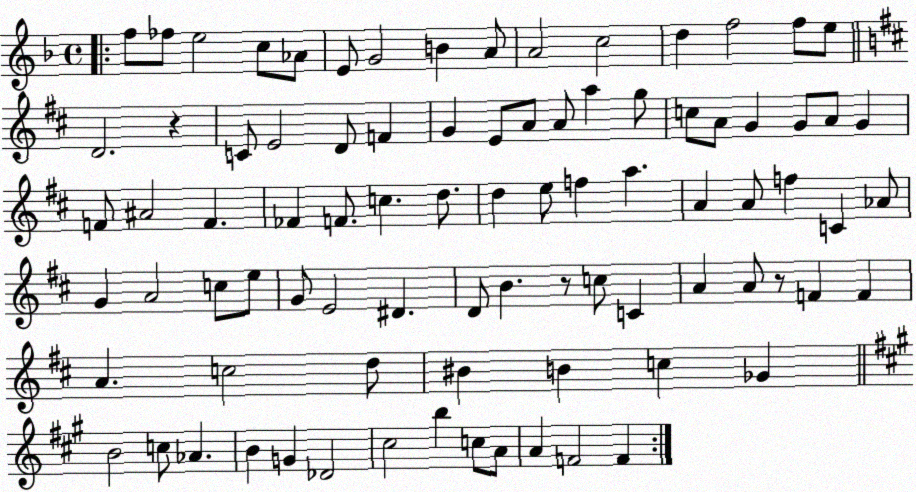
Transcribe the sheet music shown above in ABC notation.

X:1
T:
M:C
L:1/8
K:F
|: f _f e4 c _A | E G4 =B2 A | A4 c4 | d2 f4 f e ||
K:D
D6 z2 | =C E4 D =F2 | G2 E A A a2 g | =c A G2 G A G2 |
=F ^A4 =F3 | _F2 =F3/2 =c3 d3/2 | d2 e =f2 a3 | A2 A =f2 =C2 _A |
G2 A4 =c e | G E4 ^D3 | D B3 z =c =C2 | A2 A z =F2 =F2 |
A3 =c4 d | ^B2 =B2 =c2 _G2 ||
K:A
B4 =c _A3 | B2 =G2 _D4 | c4 b2 =c A | A2 =F4 =F2 :|